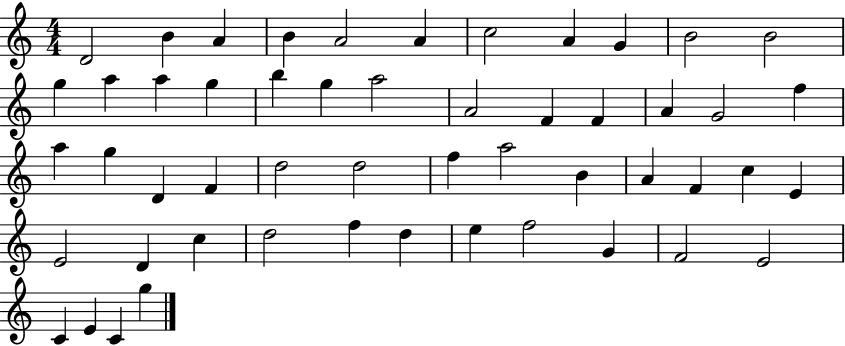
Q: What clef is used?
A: treble